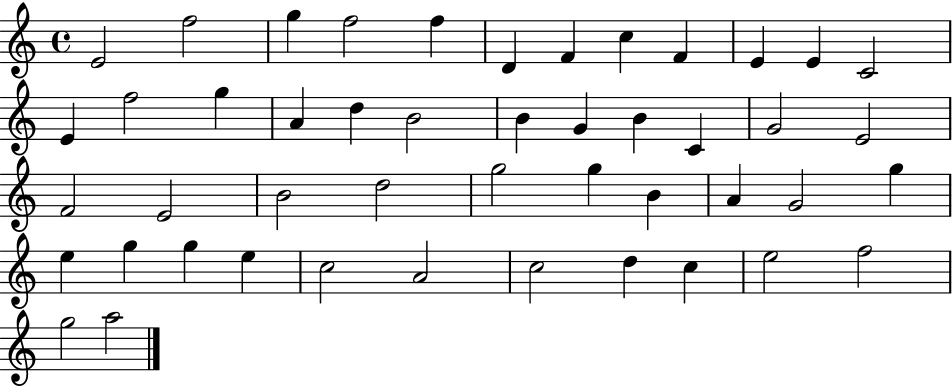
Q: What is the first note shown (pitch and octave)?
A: E4